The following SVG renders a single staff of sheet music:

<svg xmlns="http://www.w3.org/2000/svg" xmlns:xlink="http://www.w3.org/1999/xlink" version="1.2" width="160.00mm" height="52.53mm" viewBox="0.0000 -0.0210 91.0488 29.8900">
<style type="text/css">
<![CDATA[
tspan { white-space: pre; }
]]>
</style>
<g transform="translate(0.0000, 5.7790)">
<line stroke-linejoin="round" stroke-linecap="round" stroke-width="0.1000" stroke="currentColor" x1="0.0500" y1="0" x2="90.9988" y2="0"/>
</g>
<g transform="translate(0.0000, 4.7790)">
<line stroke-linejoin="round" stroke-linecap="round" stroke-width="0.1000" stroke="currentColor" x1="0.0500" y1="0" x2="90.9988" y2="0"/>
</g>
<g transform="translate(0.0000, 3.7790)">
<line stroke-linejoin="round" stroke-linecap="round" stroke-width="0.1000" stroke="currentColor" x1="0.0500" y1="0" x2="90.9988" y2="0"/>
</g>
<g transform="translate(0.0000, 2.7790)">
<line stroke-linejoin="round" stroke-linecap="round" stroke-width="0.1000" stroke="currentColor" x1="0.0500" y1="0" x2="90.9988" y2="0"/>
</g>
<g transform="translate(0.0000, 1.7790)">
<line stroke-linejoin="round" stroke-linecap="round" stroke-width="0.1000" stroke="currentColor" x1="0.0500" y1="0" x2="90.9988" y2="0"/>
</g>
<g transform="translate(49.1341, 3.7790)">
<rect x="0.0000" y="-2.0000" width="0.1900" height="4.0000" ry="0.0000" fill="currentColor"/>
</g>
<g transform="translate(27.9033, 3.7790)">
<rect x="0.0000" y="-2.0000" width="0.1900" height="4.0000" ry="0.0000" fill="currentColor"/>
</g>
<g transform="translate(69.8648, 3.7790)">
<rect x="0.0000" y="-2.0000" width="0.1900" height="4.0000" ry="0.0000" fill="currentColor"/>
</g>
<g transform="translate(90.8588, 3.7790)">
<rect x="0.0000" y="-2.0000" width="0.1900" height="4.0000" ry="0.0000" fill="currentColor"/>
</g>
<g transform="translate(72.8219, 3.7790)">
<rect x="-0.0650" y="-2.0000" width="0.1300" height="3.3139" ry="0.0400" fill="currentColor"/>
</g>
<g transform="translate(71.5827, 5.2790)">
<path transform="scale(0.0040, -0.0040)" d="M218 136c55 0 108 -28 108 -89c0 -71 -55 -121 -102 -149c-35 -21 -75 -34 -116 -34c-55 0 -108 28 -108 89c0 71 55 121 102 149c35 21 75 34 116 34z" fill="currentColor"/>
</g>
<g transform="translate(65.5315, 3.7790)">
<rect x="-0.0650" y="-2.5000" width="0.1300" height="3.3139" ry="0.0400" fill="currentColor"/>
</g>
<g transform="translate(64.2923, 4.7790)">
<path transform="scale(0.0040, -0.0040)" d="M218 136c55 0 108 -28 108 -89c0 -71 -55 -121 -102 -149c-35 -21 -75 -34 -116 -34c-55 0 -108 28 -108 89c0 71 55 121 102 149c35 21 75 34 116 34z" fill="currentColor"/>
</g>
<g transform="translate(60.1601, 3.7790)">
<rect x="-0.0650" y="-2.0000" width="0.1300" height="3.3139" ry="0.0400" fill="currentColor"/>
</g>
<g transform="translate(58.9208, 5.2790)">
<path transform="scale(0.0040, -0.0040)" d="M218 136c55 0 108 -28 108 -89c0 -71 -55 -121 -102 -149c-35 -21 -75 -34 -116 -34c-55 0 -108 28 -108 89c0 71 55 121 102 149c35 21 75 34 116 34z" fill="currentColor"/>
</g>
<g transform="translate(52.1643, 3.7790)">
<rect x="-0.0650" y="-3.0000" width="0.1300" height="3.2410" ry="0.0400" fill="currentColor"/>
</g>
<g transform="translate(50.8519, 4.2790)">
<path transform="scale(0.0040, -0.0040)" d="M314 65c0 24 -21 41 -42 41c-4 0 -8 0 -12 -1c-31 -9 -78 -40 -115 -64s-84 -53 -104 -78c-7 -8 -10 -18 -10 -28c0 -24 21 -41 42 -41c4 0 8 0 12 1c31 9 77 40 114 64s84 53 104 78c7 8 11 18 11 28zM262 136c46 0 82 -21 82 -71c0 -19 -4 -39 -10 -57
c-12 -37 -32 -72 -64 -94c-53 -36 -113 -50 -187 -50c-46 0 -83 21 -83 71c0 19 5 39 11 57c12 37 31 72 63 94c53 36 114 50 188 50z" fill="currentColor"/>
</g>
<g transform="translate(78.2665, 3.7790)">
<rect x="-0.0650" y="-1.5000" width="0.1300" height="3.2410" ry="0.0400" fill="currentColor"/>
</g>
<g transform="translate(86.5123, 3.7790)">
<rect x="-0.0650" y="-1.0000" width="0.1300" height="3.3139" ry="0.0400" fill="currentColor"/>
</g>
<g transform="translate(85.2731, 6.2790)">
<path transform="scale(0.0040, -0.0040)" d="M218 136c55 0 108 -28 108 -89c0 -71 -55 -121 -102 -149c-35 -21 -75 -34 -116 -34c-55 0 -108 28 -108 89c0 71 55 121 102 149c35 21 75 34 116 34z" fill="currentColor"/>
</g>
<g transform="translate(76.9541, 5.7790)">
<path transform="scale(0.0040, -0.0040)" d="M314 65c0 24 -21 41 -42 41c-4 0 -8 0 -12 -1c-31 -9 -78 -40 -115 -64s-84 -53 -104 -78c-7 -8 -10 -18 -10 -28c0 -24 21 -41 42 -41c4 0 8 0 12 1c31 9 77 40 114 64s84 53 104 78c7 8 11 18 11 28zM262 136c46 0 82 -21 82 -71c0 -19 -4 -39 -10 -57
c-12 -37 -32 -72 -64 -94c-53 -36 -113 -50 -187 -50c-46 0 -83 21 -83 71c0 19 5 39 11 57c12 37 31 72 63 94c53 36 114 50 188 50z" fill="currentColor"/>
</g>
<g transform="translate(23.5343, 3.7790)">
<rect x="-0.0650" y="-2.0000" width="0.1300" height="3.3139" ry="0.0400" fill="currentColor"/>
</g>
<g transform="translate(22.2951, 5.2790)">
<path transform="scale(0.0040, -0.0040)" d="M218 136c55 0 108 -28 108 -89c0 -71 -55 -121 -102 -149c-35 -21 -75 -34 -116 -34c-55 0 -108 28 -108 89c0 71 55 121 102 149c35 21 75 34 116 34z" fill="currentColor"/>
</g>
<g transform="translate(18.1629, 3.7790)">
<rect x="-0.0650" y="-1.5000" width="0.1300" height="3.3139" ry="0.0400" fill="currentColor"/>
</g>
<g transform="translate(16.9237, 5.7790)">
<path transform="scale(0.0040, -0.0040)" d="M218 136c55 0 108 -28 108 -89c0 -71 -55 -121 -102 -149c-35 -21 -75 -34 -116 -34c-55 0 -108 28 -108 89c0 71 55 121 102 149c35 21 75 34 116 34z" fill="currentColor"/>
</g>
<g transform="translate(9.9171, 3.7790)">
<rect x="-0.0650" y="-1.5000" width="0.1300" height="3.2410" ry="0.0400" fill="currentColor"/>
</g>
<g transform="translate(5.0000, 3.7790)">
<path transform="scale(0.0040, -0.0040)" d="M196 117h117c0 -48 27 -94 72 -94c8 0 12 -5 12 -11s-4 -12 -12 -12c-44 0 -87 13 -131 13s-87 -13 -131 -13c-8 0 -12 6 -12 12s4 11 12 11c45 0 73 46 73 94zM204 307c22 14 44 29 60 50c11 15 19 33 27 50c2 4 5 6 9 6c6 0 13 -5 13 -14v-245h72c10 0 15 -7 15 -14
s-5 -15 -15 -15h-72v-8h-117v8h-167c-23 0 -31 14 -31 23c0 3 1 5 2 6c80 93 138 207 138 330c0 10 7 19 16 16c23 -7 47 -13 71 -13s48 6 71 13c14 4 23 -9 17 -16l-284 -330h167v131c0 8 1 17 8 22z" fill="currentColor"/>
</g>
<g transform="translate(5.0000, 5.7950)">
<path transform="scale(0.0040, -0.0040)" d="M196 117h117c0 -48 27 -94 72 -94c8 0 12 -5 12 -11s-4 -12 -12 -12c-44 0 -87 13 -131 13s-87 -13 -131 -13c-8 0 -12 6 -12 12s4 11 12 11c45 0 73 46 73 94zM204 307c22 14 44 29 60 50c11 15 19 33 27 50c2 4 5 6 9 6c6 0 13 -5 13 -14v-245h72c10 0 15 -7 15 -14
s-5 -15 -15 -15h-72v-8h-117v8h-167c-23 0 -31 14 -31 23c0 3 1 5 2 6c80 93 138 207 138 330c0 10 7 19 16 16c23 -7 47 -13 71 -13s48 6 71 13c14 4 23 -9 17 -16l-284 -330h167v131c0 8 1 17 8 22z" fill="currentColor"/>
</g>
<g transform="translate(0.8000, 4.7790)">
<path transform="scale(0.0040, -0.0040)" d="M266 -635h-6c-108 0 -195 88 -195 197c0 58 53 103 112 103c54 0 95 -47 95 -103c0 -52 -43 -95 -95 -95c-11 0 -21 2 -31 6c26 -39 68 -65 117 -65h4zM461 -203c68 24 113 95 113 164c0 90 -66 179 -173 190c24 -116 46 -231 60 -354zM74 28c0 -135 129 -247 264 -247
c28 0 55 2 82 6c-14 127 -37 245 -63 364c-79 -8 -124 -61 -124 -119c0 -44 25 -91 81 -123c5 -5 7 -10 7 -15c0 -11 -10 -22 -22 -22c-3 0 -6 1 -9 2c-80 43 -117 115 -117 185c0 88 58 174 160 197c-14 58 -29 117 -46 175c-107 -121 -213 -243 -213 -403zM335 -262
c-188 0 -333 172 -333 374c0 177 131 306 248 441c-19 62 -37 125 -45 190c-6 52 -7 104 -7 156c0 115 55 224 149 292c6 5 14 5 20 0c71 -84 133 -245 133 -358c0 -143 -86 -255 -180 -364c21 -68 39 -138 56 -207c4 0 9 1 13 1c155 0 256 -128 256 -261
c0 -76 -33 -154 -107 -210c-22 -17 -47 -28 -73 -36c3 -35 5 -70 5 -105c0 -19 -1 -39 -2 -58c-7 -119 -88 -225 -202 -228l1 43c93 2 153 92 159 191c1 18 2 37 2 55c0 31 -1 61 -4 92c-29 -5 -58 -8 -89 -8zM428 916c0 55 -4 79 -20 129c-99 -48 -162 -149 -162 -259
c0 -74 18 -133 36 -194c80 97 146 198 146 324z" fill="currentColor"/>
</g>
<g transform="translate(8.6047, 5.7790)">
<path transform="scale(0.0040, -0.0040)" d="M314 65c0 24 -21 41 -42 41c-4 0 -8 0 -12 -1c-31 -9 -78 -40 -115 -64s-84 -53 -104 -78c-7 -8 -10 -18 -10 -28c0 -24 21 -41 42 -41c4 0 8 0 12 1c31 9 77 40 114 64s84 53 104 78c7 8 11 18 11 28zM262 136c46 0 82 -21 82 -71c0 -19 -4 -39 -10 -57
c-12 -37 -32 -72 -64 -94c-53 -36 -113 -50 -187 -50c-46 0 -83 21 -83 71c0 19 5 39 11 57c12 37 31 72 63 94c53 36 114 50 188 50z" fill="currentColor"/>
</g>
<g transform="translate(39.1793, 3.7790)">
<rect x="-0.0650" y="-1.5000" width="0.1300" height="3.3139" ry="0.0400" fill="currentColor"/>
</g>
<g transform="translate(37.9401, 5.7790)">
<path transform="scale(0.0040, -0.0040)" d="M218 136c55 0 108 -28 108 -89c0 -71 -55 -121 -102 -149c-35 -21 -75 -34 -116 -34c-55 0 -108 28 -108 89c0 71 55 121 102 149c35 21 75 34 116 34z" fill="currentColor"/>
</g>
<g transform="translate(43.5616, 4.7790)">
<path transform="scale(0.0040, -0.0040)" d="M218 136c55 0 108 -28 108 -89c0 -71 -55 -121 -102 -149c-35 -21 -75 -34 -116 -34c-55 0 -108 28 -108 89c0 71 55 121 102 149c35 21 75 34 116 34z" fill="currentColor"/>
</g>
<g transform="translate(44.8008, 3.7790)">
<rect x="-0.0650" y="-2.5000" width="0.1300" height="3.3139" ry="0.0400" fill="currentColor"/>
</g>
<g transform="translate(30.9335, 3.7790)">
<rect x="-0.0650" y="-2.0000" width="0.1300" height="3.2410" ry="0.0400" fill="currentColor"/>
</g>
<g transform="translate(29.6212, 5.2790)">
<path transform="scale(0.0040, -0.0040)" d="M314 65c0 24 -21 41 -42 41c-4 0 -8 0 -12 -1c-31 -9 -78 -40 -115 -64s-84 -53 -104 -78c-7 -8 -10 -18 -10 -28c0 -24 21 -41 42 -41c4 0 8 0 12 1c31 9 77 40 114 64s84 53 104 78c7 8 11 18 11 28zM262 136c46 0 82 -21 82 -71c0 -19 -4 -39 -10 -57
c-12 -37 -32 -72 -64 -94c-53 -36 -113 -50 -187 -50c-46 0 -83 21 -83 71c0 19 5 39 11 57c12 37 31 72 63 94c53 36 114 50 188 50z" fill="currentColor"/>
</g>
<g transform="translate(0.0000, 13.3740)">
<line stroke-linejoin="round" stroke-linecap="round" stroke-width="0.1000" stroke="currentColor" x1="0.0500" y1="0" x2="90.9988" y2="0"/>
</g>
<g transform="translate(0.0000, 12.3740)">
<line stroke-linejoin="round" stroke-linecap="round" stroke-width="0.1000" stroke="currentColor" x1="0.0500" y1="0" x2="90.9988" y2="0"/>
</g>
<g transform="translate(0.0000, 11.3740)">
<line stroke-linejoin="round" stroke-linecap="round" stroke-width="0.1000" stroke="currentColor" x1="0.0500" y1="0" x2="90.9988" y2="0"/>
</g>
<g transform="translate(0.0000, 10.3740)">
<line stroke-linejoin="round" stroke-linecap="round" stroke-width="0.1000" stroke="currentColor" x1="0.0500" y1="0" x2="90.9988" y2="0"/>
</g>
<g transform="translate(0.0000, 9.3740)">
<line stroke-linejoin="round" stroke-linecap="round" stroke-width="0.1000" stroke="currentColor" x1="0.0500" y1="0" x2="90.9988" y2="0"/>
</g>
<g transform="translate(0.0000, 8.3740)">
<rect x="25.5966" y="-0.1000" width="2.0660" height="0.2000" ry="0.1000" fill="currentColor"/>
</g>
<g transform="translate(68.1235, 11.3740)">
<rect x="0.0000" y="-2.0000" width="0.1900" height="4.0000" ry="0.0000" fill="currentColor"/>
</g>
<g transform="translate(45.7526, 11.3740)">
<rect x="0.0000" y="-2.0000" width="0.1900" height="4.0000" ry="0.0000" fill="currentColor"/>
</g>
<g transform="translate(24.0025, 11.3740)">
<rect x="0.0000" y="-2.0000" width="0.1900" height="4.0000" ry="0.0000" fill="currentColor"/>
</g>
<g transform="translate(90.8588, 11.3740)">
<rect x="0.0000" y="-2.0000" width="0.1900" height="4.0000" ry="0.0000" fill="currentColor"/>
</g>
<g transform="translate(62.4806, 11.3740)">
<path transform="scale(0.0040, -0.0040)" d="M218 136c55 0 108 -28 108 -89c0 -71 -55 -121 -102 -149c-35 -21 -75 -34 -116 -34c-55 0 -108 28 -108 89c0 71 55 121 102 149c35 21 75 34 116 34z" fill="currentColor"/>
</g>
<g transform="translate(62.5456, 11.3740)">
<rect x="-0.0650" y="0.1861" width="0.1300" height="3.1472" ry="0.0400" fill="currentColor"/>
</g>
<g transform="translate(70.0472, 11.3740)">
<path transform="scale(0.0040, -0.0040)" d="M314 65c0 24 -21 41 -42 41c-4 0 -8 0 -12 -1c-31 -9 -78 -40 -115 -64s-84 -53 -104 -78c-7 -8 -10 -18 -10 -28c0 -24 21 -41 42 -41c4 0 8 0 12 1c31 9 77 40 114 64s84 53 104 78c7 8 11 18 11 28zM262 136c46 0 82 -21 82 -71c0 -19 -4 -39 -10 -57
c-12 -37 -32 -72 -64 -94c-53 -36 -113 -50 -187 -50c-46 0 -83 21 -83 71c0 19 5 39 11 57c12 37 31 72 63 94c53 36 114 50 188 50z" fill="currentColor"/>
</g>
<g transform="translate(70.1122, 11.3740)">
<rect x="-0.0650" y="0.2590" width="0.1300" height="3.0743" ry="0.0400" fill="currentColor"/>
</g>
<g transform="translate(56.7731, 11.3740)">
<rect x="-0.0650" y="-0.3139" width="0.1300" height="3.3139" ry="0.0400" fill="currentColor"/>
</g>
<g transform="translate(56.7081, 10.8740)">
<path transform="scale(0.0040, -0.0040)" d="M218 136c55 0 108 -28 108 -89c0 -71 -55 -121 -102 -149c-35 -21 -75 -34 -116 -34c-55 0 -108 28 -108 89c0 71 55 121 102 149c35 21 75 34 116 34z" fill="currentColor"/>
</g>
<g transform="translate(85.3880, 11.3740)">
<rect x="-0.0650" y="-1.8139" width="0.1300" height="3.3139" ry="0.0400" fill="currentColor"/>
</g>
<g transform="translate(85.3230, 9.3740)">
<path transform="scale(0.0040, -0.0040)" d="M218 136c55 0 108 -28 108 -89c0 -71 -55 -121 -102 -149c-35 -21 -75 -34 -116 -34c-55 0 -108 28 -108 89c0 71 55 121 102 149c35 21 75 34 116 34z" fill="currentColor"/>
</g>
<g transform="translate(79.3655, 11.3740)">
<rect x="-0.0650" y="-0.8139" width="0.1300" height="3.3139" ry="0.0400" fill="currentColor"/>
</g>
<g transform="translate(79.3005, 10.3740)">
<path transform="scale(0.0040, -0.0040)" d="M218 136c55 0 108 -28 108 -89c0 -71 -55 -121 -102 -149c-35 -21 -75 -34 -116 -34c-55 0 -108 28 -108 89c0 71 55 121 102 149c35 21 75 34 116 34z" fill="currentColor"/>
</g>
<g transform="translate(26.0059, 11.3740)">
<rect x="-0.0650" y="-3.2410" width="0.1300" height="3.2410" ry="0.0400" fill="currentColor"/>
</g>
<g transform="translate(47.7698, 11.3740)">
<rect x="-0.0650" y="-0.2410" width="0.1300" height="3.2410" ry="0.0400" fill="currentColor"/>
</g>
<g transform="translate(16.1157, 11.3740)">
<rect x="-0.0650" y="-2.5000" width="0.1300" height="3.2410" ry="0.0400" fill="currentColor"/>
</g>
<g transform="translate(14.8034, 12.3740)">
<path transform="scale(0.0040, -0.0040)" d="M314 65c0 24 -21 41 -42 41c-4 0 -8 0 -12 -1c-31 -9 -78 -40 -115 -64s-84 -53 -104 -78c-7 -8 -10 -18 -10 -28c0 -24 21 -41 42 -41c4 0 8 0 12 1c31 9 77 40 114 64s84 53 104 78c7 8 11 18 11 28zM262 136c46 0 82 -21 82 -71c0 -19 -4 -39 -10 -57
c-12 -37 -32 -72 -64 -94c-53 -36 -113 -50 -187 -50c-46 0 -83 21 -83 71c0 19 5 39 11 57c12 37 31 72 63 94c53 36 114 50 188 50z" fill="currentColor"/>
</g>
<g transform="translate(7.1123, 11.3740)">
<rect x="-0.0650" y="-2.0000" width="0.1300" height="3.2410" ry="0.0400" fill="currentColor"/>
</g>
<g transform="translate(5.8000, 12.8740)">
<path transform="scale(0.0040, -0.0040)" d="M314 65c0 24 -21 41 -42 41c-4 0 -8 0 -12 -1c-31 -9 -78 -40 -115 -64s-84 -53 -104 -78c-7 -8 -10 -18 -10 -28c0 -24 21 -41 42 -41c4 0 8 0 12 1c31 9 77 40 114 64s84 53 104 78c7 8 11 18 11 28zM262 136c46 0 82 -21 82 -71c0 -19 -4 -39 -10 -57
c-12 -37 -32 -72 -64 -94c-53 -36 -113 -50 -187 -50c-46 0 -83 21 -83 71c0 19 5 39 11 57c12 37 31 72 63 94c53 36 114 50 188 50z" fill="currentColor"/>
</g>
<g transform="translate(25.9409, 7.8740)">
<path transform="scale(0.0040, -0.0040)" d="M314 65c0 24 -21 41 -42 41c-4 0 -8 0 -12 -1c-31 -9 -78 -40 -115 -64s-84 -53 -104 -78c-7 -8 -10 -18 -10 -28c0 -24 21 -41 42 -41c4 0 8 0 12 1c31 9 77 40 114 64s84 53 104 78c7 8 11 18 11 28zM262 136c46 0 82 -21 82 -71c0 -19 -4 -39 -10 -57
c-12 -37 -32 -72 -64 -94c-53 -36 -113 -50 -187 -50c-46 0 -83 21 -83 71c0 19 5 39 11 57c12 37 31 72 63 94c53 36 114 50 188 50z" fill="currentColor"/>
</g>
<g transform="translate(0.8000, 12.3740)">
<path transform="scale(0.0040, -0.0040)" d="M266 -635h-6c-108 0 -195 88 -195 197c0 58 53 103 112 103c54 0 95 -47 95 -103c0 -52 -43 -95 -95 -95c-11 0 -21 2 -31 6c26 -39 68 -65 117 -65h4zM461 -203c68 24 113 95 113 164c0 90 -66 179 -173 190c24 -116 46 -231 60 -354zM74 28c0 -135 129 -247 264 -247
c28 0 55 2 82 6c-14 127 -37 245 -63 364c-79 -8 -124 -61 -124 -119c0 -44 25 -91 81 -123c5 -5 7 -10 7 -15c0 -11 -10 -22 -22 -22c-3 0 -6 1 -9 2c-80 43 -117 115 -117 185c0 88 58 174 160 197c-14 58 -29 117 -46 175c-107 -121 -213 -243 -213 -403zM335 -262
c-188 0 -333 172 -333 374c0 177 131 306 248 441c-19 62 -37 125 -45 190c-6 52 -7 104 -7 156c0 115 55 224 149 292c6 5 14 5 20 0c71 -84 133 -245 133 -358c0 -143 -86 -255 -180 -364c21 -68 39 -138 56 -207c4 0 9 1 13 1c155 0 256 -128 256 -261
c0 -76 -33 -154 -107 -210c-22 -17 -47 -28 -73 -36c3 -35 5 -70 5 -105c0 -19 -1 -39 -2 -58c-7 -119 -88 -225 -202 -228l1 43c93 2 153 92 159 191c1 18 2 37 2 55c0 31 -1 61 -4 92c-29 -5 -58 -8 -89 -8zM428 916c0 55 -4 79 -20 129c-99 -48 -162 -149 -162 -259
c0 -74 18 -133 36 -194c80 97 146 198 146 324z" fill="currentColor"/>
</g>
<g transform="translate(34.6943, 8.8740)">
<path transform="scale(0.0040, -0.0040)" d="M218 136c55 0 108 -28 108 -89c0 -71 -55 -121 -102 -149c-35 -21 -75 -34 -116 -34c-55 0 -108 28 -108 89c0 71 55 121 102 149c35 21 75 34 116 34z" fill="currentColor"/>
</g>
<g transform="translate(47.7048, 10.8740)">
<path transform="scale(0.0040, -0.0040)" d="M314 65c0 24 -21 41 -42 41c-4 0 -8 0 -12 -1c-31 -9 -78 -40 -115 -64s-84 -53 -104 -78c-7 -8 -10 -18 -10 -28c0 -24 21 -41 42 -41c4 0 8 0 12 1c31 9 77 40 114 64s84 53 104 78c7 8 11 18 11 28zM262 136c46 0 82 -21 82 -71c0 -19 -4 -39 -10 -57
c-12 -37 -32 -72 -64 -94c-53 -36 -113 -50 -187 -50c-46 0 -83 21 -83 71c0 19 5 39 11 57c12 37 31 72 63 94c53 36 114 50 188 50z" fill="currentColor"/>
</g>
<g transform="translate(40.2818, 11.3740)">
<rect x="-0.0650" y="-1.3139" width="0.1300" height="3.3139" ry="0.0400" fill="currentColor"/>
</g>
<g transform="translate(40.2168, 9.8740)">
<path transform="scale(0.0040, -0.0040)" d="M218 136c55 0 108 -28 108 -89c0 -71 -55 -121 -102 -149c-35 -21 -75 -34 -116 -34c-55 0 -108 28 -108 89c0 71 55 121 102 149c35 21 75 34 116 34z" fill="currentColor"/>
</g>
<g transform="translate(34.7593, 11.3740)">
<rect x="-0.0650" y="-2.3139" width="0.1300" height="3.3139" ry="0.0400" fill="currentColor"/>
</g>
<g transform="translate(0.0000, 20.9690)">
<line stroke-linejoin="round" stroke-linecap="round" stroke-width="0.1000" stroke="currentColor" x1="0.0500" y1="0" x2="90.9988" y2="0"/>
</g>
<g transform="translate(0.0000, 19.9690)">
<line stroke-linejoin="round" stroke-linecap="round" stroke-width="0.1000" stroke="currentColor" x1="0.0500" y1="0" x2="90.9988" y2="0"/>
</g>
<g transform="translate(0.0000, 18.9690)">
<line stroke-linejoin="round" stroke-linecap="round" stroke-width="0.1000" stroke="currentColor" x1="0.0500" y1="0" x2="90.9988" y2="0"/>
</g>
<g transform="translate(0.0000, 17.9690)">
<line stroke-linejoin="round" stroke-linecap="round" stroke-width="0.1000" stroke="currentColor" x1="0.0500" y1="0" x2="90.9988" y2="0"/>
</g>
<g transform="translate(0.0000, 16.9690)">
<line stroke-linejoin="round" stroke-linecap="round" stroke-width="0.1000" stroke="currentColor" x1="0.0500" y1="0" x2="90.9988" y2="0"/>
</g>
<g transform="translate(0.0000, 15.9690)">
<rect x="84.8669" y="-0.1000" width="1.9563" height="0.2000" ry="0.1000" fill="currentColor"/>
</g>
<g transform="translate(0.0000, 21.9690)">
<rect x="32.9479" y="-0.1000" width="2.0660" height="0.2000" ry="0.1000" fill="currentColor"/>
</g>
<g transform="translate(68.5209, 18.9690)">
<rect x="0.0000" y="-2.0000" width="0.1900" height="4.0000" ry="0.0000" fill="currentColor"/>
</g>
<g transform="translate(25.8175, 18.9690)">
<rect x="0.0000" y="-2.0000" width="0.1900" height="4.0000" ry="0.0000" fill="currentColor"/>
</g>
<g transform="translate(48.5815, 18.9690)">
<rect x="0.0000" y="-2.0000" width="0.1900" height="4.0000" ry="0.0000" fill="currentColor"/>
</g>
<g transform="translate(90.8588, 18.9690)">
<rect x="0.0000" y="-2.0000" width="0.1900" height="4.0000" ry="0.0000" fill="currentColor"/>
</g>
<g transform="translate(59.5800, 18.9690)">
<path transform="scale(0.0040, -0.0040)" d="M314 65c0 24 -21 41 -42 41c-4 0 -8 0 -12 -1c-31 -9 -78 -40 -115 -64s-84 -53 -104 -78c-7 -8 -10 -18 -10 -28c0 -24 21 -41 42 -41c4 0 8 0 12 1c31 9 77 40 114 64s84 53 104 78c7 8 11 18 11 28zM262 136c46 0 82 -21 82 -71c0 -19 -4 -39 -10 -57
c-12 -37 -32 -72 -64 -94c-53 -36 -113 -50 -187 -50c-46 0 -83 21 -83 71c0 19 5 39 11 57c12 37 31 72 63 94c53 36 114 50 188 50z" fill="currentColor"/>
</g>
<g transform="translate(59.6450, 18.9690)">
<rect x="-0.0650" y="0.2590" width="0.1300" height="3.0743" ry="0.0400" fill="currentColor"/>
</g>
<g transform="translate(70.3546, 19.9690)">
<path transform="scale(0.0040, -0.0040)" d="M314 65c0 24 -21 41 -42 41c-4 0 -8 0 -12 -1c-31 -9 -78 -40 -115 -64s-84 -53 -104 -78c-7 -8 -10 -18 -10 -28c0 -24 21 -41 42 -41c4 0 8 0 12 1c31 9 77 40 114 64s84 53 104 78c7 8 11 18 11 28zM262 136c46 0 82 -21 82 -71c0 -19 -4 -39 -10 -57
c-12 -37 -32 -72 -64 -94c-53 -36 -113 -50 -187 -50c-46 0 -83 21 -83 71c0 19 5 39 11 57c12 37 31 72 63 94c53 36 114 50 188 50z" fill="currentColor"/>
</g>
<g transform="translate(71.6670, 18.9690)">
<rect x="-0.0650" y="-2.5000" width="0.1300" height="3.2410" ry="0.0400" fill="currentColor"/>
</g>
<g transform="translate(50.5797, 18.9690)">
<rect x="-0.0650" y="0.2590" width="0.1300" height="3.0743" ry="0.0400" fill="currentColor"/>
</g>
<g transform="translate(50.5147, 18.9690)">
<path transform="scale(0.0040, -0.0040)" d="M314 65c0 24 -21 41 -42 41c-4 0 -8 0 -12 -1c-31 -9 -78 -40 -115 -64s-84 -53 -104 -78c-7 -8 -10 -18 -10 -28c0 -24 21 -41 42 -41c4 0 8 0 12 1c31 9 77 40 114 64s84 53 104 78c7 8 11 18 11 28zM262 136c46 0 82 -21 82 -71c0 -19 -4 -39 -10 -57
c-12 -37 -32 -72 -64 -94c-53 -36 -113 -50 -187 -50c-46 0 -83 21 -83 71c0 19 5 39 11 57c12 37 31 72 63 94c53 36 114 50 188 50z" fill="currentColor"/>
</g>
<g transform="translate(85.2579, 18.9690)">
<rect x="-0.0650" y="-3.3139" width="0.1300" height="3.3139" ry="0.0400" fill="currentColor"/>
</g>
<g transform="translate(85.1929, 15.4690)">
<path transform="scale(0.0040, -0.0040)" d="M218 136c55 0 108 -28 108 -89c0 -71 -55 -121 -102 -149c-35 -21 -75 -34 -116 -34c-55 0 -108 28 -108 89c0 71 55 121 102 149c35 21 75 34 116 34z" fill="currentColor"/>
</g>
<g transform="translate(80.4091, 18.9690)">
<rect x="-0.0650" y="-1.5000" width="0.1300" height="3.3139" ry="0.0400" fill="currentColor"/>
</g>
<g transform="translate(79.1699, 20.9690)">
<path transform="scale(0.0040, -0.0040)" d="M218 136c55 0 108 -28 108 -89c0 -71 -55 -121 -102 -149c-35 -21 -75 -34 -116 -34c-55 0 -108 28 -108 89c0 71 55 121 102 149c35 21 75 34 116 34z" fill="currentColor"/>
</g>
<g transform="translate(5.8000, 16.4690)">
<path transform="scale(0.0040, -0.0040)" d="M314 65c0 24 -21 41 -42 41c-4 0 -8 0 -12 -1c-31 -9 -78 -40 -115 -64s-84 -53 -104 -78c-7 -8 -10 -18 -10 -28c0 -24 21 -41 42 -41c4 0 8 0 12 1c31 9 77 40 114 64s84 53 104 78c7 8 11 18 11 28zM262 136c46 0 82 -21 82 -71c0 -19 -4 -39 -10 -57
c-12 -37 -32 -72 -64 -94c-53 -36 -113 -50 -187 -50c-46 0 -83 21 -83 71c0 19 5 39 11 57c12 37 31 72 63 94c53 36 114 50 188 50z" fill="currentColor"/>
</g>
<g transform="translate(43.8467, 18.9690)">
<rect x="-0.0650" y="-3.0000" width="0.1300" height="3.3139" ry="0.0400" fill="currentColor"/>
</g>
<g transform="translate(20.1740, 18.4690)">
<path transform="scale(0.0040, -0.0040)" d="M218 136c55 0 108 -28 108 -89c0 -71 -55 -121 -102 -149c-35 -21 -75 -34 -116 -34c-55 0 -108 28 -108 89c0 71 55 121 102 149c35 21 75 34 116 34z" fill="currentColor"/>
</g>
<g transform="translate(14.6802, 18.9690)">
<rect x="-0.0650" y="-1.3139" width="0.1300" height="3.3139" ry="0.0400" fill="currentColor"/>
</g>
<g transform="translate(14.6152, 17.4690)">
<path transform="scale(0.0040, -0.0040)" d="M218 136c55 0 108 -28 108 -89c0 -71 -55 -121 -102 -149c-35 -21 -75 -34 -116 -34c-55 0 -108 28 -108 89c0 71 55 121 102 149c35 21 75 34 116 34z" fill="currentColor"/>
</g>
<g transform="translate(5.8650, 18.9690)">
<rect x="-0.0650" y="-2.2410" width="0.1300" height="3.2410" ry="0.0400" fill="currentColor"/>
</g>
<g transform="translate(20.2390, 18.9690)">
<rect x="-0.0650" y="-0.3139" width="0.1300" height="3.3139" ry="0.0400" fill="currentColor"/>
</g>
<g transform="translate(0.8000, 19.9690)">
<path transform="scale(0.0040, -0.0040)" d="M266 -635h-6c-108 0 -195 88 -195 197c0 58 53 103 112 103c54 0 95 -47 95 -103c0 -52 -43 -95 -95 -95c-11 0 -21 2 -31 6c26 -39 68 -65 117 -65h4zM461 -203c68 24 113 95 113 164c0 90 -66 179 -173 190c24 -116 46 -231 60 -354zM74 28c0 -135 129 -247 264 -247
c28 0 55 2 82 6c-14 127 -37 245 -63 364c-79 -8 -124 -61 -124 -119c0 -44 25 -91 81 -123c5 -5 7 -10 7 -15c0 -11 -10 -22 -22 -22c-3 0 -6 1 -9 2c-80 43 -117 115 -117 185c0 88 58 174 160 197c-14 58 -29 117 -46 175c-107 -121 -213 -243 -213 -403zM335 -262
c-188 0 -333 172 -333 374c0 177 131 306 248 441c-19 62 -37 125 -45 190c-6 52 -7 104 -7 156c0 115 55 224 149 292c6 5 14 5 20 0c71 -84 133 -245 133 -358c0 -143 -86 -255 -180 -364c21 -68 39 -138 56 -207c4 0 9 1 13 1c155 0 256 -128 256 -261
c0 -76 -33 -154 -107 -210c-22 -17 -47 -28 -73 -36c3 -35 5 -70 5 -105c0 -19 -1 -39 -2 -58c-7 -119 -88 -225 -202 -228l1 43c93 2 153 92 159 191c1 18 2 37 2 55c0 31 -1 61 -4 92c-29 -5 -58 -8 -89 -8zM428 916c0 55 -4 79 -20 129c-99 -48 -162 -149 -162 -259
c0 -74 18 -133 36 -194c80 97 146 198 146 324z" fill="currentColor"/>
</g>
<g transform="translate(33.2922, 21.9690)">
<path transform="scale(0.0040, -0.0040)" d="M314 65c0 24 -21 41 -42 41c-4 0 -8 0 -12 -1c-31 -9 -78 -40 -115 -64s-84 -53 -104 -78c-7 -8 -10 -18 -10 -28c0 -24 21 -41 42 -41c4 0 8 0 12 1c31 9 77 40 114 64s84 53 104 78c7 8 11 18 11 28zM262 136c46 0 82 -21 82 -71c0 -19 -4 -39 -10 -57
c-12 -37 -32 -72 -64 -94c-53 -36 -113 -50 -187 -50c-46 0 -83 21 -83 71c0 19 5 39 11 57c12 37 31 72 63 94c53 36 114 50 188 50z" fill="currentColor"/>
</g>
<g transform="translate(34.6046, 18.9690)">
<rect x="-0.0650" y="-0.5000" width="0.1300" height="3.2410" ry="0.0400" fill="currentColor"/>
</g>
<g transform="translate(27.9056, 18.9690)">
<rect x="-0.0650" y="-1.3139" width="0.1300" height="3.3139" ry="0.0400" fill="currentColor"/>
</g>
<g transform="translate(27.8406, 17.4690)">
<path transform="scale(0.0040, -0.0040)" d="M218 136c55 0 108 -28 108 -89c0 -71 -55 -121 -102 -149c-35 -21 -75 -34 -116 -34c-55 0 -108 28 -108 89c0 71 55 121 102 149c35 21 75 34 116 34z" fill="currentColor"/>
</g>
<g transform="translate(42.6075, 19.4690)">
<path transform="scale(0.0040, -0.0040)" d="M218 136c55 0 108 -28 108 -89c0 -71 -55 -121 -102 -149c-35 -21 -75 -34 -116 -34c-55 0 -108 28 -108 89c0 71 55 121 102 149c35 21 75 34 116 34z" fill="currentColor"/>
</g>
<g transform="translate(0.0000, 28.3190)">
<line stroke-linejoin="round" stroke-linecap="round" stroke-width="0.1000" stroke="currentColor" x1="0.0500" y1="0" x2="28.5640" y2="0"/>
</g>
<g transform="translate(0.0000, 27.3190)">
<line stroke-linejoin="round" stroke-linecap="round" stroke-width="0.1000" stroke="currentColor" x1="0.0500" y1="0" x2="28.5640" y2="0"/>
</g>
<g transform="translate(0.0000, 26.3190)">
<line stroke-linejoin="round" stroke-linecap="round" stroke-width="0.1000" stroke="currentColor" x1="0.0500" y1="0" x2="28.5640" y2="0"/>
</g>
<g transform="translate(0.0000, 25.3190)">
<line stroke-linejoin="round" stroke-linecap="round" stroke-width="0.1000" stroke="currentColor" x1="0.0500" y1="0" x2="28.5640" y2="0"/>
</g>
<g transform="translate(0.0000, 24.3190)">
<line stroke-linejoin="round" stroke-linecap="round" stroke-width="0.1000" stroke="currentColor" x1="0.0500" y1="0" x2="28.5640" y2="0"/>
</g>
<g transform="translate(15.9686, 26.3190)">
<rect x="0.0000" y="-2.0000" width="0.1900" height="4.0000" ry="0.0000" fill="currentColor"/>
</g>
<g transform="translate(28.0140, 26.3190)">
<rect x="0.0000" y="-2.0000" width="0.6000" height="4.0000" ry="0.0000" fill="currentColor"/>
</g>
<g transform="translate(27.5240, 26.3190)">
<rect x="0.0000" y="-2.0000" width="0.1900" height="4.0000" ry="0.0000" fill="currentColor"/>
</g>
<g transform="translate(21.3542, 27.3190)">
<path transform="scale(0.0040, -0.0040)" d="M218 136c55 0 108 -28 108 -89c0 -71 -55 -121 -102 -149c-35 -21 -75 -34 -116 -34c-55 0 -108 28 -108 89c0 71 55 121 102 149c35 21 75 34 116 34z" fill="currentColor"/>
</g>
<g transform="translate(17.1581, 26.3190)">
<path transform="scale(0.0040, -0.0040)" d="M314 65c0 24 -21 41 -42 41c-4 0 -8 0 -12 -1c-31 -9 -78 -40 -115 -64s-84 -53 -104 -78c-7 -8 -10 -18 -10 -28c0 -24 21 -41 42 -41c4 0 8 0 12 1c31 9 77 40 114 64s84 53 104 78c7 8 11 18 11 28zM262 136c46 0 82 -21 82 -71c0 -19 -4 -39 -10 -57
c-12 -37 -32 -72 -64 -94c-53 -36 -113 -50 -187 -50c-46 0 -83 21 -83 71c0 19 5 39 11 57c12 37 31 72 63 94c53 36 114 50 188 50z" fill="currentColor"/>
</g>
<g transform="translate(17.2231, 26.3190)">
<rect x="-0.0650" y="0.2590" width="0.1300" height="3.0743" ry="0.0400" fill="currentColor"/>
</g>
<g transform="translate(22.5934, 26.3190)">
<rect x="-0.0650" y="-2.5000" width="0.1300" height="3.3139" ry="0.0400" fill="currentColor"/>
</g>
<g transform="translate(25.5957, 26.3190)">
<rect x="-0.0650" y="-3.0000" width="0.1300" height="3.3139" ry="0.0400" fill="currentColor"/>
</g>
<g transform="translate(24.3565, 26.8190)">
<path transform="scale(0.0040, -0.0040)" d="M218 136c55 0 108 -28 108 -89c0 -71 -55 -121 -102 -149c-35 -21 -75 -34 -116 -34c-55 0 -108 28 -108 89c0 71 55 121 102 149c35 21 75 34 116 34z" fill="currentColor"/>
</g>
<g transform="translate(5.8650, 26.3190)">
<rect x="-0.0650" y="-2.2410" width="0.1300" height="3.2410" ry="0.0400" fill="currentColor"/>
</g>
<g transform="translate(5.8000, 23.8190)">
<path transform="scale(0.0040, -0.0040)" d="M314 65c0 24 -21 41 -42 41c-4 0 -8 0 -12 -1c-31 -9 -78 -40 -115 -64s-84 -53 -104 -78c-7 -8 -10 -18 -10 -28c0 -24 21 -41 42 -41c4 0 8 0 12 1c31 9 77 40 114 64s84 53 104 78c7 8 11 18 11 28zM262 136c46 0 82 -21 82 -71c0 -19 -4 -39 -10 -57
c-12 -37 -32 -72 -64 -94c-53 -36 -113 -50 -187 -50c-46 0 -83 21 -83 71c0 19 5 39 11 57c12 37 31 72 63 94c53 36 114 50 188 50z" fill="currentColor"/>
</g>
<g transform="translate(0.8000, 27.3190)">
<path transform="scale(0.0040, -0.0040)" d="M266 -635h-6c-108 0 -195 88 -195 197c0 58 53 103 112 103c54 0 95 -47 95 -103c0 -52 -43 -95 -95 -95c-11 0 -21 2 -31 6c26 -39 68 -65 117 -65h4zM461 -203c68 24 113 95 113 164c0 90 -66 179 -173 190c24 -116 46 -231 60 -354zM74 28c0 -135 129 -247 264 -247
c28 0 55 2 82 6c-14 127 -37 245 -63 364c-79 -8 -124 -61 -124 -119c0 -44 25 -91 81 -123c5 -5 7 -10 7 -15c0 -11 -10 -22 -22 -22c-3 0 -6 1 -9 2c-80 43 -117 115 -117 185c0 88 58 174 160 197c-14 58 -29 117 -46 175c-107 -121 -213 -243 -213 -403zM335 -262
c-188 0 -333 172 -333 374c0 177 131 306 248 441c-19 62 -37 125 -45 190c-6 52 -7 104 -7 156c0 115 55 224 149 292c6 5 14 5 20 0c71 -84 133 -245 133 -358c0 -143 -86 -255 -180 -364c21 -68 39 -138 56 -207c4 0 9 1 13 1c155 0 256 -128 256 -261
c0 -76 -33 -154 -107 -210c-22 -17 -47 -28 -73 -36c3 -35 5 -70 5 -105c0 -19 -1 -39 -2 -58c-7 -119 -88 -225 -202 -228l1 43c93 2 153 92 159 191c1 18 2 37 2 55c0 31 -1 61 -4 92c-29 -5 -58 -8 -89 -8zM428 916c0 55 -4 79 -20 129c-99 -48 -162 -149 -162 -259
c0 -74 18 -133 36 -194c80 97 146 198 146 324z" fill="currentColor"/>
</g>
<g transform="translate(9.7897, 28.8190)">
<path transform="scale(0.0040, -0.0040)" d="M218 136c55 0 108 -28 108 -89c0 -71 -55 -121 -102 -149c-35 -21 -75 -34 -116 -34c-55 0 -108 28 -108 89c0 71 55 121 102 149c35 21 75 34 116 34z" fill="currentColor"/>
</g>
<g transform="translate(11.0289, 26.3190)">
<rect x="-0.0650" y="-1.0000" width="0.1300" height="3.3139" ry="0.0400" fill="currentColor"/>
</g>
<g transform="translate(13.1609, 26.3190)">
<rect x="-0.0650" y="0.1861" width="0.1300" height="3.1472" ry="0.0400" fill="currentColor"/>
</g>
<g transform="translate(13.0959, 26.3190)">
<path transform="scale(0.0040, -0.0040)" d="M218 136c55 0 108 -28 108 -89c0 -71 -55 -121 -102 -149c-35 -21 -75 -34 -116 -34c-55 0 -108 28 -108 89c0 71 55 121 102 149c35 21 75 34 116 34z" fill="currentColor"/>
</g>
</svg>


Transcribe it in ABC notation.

X:1
T:
M:4/4
L:1/8
K:C
E4 E2 F2 | F4 E2 G2 | A4 F2 G2 | F2 E4 D2 |
F4 G4 | b4 g2 e2 | c4 c2 B2 | B4 d2 f2 |
g4 e2 c2 | e2 C4 A2 | B4 B4 | G4 E2 b2 |
g4 D2 B2 | B4 G2 A2 |]